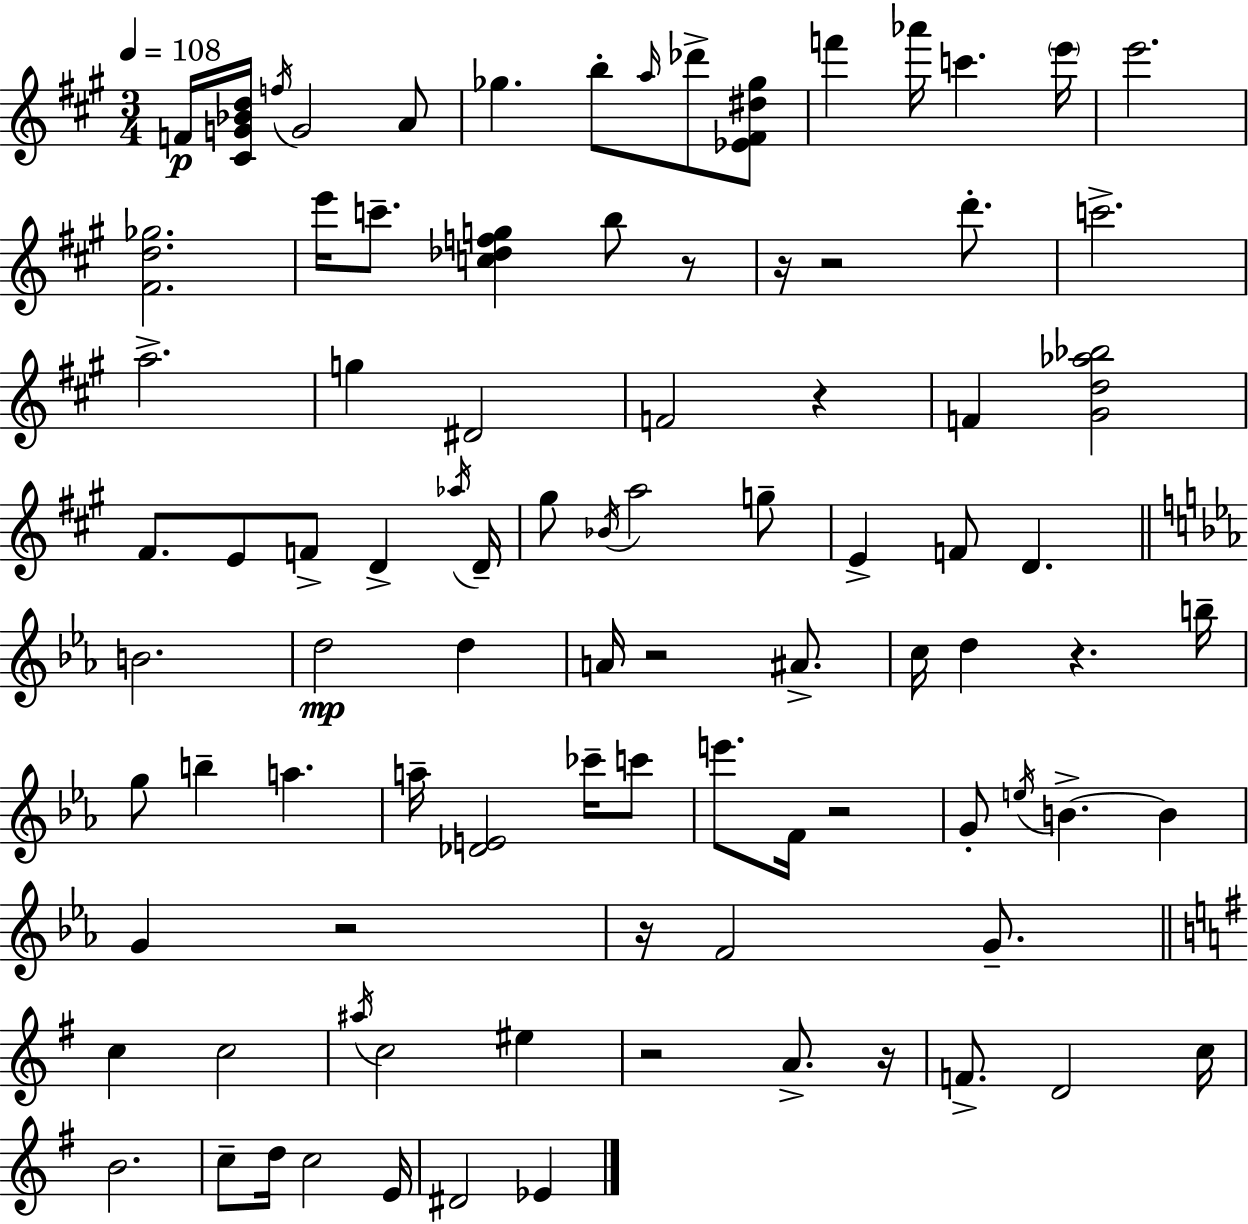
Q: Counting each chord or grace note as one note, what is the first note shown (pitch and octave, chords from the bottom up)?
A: F4